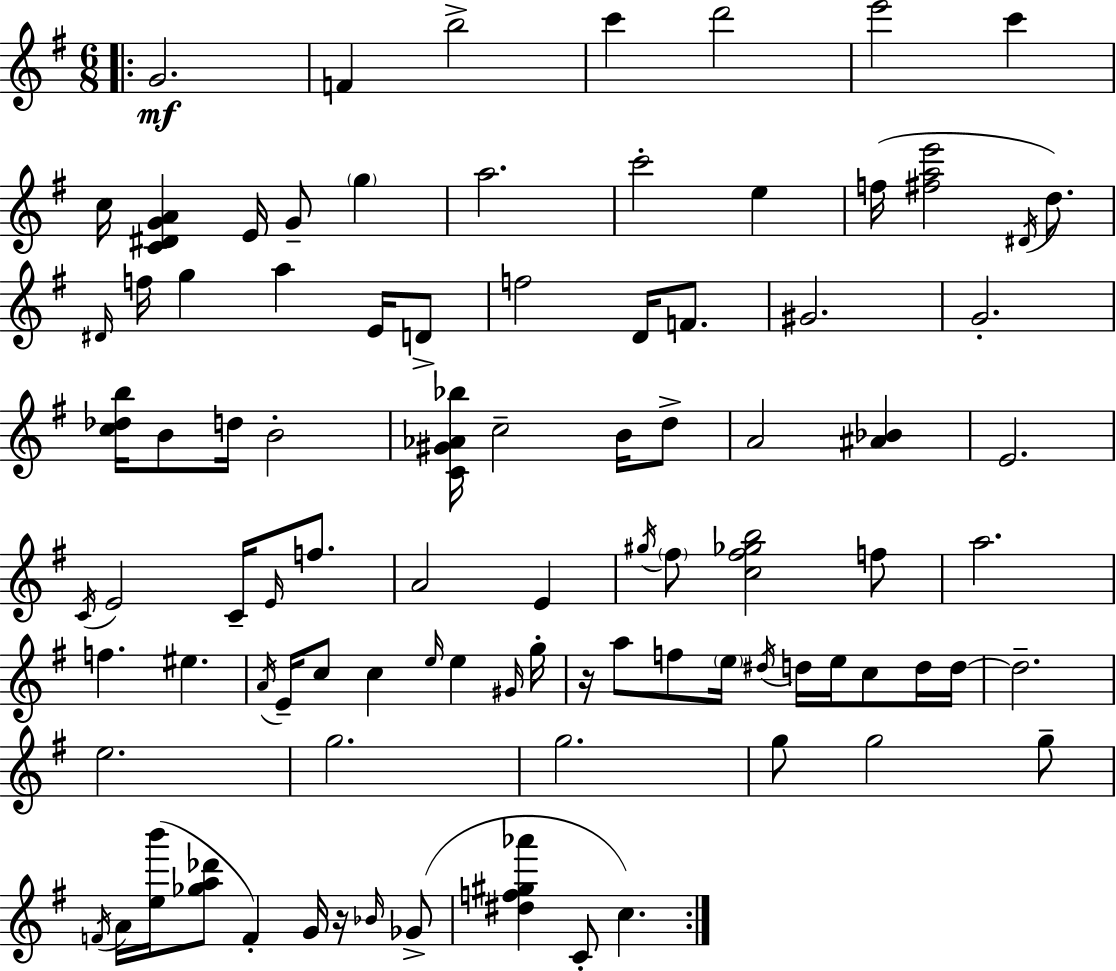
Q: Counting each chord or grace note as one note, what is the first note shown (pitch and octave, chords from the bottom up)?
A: G4